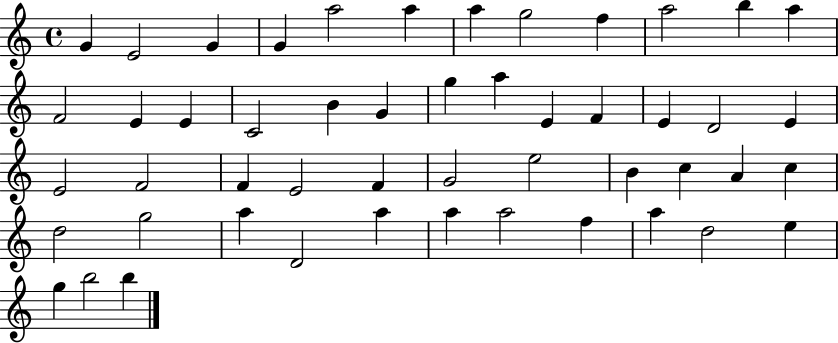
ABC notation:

X:1
T:
M:C
L:1/8
K:C
G2 E4 G2 | G2 a4 a2 | a2 g4 f2 | a4 b2 a2 |
F4 E2 E2 | C4 B2 G2 | g2 a2 E2 F2 | E2 D4 E2 |
E4 F4 | F2 E4 F2 | G4 e4 | B2 c2 A2 c2 |
d4 g4 | a2 D4 a2 | a2 a4 f2 | a2 d4 e2 |
g2 b4 b2 |]